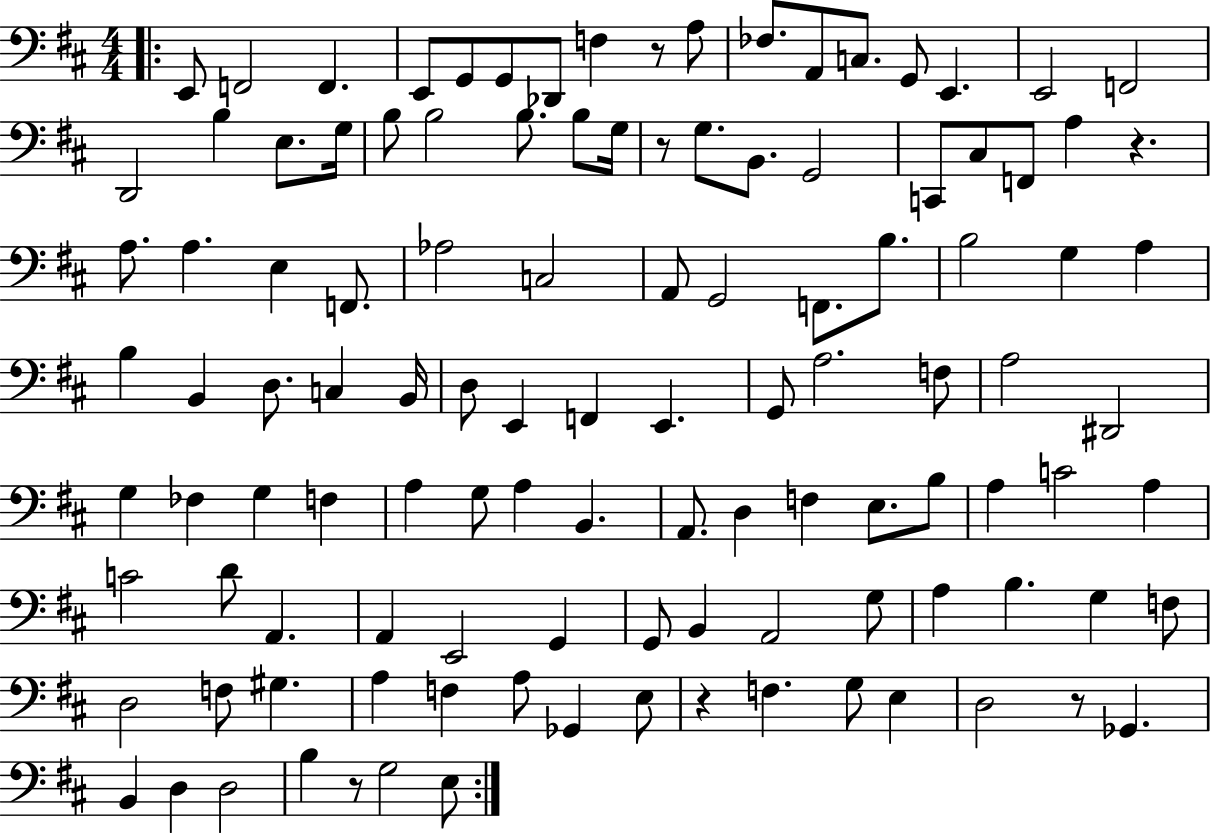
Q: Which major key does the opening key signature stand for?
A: D major